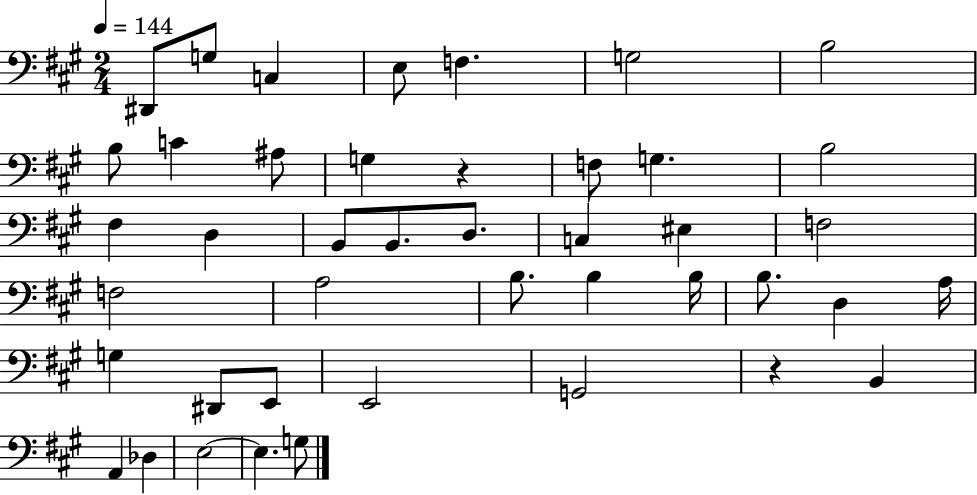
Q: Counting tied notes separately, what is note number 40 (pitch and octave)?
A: E3